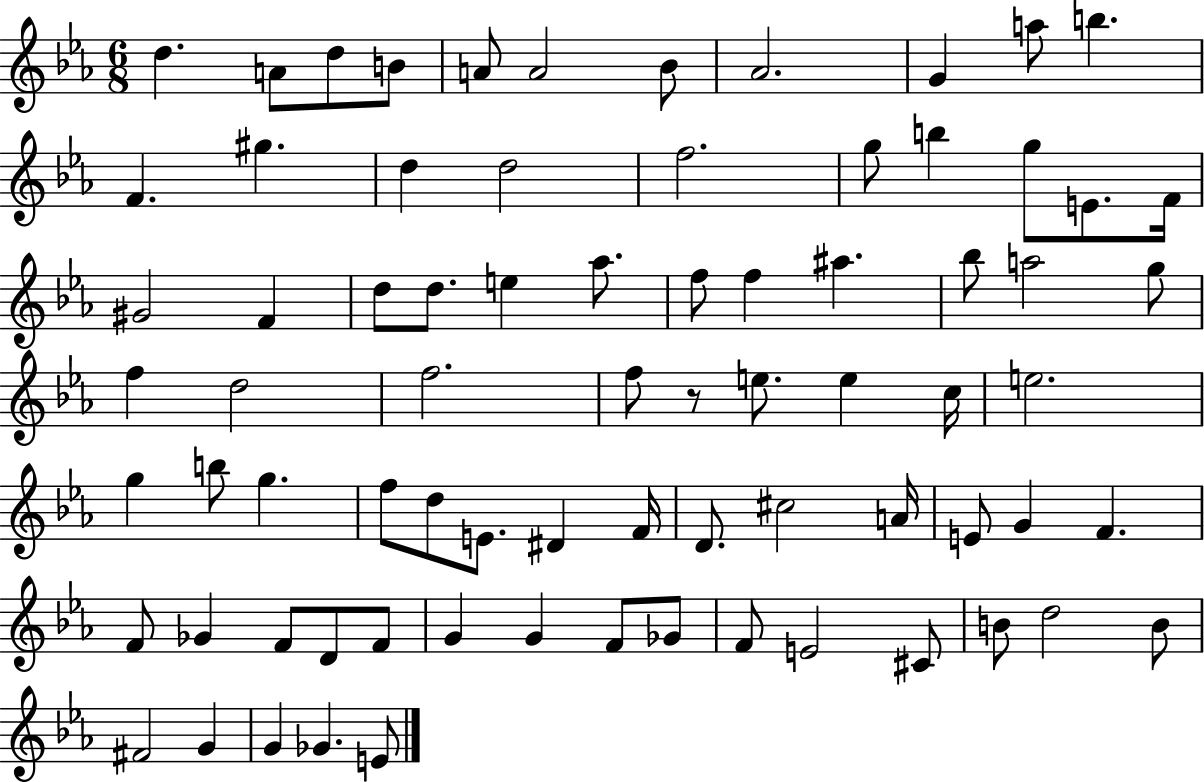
{
  \clef treble
  \numericTimeSignature
  \time 6/8
  \key ees \major
  d''4. a'8 d''8 b'8 | a'8 a'2 bes'8 | aes'2. | g'4 a''8 b''4. | \break f'4. gis''4. | d''4 d''2 | f''2. | g''8 b''4 g''8 e'8. f'16 | \break gis'2 f'4 | d''8 d''8. e''4 aes''8. | f''8 f''4 ais''4. | bes''8 a''2 g''8 | \break f''4 d''2 | f''2. | f''8 r8 e''8. e''4 c''16 | e''2. | \break g''4 b''8 g''4. | f''8 d''8 e'8. dis'4 f'16 | d'8. cis''2 a'16 | e'8 g'4 f'4. | \break f'8 ges'4 f'8 d'8 f'8 | g'4 g'4 f'8 ges'8 | f'8 e'2 cis'8 | b'8 d''2 b'8 | \break fis'2 g'4 | g'4 ges'4. e'8 | \bar "|."
}